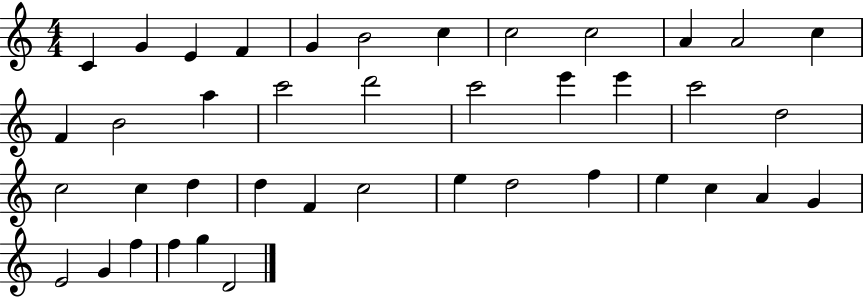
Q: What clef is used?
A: treble